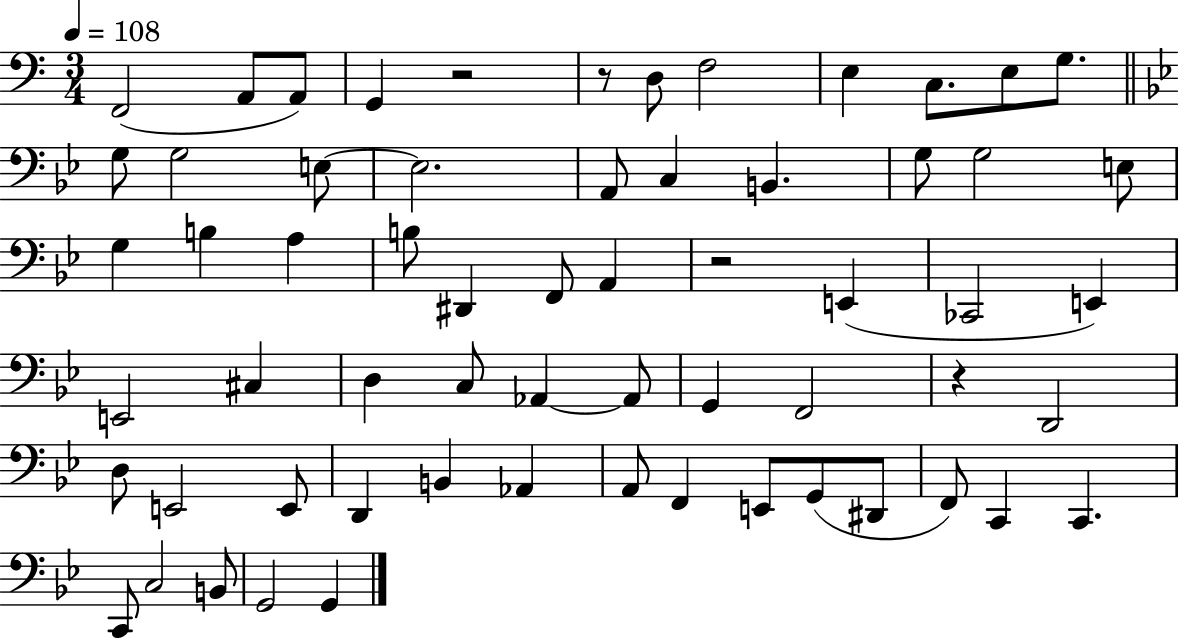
{
  \clef bass
  \numericTimeSignature
  \time 3/4
  \key c \major
  \tempo 4 = 108
  f,2( a,8 a,8) | g,4 r2 | r8 d8 f2 | e4 c8. e8 g8. | \break \bar "||" \break \key g \minor g8 g2 e8~ | e2. | a,8 c4 b,4. | g8 g2 e8 | \break g4 b4 a4 | b8 dis,4 f,8 a,4 | r2 e,4( | ces,2 e,4) | \break e,2 cis4 | d4 c8 aes,4~ aes,8 | g,4 f,2 | r4 d,2 | \break d8 e,2 e,8 | d,4 b,4 aes,4 | a,8 f,4 e,8 g,8( dis,8 | f,8) c,4 c,4. | \break c,8 c2 b,8 | g,2 g,4 | \bar "|."
}